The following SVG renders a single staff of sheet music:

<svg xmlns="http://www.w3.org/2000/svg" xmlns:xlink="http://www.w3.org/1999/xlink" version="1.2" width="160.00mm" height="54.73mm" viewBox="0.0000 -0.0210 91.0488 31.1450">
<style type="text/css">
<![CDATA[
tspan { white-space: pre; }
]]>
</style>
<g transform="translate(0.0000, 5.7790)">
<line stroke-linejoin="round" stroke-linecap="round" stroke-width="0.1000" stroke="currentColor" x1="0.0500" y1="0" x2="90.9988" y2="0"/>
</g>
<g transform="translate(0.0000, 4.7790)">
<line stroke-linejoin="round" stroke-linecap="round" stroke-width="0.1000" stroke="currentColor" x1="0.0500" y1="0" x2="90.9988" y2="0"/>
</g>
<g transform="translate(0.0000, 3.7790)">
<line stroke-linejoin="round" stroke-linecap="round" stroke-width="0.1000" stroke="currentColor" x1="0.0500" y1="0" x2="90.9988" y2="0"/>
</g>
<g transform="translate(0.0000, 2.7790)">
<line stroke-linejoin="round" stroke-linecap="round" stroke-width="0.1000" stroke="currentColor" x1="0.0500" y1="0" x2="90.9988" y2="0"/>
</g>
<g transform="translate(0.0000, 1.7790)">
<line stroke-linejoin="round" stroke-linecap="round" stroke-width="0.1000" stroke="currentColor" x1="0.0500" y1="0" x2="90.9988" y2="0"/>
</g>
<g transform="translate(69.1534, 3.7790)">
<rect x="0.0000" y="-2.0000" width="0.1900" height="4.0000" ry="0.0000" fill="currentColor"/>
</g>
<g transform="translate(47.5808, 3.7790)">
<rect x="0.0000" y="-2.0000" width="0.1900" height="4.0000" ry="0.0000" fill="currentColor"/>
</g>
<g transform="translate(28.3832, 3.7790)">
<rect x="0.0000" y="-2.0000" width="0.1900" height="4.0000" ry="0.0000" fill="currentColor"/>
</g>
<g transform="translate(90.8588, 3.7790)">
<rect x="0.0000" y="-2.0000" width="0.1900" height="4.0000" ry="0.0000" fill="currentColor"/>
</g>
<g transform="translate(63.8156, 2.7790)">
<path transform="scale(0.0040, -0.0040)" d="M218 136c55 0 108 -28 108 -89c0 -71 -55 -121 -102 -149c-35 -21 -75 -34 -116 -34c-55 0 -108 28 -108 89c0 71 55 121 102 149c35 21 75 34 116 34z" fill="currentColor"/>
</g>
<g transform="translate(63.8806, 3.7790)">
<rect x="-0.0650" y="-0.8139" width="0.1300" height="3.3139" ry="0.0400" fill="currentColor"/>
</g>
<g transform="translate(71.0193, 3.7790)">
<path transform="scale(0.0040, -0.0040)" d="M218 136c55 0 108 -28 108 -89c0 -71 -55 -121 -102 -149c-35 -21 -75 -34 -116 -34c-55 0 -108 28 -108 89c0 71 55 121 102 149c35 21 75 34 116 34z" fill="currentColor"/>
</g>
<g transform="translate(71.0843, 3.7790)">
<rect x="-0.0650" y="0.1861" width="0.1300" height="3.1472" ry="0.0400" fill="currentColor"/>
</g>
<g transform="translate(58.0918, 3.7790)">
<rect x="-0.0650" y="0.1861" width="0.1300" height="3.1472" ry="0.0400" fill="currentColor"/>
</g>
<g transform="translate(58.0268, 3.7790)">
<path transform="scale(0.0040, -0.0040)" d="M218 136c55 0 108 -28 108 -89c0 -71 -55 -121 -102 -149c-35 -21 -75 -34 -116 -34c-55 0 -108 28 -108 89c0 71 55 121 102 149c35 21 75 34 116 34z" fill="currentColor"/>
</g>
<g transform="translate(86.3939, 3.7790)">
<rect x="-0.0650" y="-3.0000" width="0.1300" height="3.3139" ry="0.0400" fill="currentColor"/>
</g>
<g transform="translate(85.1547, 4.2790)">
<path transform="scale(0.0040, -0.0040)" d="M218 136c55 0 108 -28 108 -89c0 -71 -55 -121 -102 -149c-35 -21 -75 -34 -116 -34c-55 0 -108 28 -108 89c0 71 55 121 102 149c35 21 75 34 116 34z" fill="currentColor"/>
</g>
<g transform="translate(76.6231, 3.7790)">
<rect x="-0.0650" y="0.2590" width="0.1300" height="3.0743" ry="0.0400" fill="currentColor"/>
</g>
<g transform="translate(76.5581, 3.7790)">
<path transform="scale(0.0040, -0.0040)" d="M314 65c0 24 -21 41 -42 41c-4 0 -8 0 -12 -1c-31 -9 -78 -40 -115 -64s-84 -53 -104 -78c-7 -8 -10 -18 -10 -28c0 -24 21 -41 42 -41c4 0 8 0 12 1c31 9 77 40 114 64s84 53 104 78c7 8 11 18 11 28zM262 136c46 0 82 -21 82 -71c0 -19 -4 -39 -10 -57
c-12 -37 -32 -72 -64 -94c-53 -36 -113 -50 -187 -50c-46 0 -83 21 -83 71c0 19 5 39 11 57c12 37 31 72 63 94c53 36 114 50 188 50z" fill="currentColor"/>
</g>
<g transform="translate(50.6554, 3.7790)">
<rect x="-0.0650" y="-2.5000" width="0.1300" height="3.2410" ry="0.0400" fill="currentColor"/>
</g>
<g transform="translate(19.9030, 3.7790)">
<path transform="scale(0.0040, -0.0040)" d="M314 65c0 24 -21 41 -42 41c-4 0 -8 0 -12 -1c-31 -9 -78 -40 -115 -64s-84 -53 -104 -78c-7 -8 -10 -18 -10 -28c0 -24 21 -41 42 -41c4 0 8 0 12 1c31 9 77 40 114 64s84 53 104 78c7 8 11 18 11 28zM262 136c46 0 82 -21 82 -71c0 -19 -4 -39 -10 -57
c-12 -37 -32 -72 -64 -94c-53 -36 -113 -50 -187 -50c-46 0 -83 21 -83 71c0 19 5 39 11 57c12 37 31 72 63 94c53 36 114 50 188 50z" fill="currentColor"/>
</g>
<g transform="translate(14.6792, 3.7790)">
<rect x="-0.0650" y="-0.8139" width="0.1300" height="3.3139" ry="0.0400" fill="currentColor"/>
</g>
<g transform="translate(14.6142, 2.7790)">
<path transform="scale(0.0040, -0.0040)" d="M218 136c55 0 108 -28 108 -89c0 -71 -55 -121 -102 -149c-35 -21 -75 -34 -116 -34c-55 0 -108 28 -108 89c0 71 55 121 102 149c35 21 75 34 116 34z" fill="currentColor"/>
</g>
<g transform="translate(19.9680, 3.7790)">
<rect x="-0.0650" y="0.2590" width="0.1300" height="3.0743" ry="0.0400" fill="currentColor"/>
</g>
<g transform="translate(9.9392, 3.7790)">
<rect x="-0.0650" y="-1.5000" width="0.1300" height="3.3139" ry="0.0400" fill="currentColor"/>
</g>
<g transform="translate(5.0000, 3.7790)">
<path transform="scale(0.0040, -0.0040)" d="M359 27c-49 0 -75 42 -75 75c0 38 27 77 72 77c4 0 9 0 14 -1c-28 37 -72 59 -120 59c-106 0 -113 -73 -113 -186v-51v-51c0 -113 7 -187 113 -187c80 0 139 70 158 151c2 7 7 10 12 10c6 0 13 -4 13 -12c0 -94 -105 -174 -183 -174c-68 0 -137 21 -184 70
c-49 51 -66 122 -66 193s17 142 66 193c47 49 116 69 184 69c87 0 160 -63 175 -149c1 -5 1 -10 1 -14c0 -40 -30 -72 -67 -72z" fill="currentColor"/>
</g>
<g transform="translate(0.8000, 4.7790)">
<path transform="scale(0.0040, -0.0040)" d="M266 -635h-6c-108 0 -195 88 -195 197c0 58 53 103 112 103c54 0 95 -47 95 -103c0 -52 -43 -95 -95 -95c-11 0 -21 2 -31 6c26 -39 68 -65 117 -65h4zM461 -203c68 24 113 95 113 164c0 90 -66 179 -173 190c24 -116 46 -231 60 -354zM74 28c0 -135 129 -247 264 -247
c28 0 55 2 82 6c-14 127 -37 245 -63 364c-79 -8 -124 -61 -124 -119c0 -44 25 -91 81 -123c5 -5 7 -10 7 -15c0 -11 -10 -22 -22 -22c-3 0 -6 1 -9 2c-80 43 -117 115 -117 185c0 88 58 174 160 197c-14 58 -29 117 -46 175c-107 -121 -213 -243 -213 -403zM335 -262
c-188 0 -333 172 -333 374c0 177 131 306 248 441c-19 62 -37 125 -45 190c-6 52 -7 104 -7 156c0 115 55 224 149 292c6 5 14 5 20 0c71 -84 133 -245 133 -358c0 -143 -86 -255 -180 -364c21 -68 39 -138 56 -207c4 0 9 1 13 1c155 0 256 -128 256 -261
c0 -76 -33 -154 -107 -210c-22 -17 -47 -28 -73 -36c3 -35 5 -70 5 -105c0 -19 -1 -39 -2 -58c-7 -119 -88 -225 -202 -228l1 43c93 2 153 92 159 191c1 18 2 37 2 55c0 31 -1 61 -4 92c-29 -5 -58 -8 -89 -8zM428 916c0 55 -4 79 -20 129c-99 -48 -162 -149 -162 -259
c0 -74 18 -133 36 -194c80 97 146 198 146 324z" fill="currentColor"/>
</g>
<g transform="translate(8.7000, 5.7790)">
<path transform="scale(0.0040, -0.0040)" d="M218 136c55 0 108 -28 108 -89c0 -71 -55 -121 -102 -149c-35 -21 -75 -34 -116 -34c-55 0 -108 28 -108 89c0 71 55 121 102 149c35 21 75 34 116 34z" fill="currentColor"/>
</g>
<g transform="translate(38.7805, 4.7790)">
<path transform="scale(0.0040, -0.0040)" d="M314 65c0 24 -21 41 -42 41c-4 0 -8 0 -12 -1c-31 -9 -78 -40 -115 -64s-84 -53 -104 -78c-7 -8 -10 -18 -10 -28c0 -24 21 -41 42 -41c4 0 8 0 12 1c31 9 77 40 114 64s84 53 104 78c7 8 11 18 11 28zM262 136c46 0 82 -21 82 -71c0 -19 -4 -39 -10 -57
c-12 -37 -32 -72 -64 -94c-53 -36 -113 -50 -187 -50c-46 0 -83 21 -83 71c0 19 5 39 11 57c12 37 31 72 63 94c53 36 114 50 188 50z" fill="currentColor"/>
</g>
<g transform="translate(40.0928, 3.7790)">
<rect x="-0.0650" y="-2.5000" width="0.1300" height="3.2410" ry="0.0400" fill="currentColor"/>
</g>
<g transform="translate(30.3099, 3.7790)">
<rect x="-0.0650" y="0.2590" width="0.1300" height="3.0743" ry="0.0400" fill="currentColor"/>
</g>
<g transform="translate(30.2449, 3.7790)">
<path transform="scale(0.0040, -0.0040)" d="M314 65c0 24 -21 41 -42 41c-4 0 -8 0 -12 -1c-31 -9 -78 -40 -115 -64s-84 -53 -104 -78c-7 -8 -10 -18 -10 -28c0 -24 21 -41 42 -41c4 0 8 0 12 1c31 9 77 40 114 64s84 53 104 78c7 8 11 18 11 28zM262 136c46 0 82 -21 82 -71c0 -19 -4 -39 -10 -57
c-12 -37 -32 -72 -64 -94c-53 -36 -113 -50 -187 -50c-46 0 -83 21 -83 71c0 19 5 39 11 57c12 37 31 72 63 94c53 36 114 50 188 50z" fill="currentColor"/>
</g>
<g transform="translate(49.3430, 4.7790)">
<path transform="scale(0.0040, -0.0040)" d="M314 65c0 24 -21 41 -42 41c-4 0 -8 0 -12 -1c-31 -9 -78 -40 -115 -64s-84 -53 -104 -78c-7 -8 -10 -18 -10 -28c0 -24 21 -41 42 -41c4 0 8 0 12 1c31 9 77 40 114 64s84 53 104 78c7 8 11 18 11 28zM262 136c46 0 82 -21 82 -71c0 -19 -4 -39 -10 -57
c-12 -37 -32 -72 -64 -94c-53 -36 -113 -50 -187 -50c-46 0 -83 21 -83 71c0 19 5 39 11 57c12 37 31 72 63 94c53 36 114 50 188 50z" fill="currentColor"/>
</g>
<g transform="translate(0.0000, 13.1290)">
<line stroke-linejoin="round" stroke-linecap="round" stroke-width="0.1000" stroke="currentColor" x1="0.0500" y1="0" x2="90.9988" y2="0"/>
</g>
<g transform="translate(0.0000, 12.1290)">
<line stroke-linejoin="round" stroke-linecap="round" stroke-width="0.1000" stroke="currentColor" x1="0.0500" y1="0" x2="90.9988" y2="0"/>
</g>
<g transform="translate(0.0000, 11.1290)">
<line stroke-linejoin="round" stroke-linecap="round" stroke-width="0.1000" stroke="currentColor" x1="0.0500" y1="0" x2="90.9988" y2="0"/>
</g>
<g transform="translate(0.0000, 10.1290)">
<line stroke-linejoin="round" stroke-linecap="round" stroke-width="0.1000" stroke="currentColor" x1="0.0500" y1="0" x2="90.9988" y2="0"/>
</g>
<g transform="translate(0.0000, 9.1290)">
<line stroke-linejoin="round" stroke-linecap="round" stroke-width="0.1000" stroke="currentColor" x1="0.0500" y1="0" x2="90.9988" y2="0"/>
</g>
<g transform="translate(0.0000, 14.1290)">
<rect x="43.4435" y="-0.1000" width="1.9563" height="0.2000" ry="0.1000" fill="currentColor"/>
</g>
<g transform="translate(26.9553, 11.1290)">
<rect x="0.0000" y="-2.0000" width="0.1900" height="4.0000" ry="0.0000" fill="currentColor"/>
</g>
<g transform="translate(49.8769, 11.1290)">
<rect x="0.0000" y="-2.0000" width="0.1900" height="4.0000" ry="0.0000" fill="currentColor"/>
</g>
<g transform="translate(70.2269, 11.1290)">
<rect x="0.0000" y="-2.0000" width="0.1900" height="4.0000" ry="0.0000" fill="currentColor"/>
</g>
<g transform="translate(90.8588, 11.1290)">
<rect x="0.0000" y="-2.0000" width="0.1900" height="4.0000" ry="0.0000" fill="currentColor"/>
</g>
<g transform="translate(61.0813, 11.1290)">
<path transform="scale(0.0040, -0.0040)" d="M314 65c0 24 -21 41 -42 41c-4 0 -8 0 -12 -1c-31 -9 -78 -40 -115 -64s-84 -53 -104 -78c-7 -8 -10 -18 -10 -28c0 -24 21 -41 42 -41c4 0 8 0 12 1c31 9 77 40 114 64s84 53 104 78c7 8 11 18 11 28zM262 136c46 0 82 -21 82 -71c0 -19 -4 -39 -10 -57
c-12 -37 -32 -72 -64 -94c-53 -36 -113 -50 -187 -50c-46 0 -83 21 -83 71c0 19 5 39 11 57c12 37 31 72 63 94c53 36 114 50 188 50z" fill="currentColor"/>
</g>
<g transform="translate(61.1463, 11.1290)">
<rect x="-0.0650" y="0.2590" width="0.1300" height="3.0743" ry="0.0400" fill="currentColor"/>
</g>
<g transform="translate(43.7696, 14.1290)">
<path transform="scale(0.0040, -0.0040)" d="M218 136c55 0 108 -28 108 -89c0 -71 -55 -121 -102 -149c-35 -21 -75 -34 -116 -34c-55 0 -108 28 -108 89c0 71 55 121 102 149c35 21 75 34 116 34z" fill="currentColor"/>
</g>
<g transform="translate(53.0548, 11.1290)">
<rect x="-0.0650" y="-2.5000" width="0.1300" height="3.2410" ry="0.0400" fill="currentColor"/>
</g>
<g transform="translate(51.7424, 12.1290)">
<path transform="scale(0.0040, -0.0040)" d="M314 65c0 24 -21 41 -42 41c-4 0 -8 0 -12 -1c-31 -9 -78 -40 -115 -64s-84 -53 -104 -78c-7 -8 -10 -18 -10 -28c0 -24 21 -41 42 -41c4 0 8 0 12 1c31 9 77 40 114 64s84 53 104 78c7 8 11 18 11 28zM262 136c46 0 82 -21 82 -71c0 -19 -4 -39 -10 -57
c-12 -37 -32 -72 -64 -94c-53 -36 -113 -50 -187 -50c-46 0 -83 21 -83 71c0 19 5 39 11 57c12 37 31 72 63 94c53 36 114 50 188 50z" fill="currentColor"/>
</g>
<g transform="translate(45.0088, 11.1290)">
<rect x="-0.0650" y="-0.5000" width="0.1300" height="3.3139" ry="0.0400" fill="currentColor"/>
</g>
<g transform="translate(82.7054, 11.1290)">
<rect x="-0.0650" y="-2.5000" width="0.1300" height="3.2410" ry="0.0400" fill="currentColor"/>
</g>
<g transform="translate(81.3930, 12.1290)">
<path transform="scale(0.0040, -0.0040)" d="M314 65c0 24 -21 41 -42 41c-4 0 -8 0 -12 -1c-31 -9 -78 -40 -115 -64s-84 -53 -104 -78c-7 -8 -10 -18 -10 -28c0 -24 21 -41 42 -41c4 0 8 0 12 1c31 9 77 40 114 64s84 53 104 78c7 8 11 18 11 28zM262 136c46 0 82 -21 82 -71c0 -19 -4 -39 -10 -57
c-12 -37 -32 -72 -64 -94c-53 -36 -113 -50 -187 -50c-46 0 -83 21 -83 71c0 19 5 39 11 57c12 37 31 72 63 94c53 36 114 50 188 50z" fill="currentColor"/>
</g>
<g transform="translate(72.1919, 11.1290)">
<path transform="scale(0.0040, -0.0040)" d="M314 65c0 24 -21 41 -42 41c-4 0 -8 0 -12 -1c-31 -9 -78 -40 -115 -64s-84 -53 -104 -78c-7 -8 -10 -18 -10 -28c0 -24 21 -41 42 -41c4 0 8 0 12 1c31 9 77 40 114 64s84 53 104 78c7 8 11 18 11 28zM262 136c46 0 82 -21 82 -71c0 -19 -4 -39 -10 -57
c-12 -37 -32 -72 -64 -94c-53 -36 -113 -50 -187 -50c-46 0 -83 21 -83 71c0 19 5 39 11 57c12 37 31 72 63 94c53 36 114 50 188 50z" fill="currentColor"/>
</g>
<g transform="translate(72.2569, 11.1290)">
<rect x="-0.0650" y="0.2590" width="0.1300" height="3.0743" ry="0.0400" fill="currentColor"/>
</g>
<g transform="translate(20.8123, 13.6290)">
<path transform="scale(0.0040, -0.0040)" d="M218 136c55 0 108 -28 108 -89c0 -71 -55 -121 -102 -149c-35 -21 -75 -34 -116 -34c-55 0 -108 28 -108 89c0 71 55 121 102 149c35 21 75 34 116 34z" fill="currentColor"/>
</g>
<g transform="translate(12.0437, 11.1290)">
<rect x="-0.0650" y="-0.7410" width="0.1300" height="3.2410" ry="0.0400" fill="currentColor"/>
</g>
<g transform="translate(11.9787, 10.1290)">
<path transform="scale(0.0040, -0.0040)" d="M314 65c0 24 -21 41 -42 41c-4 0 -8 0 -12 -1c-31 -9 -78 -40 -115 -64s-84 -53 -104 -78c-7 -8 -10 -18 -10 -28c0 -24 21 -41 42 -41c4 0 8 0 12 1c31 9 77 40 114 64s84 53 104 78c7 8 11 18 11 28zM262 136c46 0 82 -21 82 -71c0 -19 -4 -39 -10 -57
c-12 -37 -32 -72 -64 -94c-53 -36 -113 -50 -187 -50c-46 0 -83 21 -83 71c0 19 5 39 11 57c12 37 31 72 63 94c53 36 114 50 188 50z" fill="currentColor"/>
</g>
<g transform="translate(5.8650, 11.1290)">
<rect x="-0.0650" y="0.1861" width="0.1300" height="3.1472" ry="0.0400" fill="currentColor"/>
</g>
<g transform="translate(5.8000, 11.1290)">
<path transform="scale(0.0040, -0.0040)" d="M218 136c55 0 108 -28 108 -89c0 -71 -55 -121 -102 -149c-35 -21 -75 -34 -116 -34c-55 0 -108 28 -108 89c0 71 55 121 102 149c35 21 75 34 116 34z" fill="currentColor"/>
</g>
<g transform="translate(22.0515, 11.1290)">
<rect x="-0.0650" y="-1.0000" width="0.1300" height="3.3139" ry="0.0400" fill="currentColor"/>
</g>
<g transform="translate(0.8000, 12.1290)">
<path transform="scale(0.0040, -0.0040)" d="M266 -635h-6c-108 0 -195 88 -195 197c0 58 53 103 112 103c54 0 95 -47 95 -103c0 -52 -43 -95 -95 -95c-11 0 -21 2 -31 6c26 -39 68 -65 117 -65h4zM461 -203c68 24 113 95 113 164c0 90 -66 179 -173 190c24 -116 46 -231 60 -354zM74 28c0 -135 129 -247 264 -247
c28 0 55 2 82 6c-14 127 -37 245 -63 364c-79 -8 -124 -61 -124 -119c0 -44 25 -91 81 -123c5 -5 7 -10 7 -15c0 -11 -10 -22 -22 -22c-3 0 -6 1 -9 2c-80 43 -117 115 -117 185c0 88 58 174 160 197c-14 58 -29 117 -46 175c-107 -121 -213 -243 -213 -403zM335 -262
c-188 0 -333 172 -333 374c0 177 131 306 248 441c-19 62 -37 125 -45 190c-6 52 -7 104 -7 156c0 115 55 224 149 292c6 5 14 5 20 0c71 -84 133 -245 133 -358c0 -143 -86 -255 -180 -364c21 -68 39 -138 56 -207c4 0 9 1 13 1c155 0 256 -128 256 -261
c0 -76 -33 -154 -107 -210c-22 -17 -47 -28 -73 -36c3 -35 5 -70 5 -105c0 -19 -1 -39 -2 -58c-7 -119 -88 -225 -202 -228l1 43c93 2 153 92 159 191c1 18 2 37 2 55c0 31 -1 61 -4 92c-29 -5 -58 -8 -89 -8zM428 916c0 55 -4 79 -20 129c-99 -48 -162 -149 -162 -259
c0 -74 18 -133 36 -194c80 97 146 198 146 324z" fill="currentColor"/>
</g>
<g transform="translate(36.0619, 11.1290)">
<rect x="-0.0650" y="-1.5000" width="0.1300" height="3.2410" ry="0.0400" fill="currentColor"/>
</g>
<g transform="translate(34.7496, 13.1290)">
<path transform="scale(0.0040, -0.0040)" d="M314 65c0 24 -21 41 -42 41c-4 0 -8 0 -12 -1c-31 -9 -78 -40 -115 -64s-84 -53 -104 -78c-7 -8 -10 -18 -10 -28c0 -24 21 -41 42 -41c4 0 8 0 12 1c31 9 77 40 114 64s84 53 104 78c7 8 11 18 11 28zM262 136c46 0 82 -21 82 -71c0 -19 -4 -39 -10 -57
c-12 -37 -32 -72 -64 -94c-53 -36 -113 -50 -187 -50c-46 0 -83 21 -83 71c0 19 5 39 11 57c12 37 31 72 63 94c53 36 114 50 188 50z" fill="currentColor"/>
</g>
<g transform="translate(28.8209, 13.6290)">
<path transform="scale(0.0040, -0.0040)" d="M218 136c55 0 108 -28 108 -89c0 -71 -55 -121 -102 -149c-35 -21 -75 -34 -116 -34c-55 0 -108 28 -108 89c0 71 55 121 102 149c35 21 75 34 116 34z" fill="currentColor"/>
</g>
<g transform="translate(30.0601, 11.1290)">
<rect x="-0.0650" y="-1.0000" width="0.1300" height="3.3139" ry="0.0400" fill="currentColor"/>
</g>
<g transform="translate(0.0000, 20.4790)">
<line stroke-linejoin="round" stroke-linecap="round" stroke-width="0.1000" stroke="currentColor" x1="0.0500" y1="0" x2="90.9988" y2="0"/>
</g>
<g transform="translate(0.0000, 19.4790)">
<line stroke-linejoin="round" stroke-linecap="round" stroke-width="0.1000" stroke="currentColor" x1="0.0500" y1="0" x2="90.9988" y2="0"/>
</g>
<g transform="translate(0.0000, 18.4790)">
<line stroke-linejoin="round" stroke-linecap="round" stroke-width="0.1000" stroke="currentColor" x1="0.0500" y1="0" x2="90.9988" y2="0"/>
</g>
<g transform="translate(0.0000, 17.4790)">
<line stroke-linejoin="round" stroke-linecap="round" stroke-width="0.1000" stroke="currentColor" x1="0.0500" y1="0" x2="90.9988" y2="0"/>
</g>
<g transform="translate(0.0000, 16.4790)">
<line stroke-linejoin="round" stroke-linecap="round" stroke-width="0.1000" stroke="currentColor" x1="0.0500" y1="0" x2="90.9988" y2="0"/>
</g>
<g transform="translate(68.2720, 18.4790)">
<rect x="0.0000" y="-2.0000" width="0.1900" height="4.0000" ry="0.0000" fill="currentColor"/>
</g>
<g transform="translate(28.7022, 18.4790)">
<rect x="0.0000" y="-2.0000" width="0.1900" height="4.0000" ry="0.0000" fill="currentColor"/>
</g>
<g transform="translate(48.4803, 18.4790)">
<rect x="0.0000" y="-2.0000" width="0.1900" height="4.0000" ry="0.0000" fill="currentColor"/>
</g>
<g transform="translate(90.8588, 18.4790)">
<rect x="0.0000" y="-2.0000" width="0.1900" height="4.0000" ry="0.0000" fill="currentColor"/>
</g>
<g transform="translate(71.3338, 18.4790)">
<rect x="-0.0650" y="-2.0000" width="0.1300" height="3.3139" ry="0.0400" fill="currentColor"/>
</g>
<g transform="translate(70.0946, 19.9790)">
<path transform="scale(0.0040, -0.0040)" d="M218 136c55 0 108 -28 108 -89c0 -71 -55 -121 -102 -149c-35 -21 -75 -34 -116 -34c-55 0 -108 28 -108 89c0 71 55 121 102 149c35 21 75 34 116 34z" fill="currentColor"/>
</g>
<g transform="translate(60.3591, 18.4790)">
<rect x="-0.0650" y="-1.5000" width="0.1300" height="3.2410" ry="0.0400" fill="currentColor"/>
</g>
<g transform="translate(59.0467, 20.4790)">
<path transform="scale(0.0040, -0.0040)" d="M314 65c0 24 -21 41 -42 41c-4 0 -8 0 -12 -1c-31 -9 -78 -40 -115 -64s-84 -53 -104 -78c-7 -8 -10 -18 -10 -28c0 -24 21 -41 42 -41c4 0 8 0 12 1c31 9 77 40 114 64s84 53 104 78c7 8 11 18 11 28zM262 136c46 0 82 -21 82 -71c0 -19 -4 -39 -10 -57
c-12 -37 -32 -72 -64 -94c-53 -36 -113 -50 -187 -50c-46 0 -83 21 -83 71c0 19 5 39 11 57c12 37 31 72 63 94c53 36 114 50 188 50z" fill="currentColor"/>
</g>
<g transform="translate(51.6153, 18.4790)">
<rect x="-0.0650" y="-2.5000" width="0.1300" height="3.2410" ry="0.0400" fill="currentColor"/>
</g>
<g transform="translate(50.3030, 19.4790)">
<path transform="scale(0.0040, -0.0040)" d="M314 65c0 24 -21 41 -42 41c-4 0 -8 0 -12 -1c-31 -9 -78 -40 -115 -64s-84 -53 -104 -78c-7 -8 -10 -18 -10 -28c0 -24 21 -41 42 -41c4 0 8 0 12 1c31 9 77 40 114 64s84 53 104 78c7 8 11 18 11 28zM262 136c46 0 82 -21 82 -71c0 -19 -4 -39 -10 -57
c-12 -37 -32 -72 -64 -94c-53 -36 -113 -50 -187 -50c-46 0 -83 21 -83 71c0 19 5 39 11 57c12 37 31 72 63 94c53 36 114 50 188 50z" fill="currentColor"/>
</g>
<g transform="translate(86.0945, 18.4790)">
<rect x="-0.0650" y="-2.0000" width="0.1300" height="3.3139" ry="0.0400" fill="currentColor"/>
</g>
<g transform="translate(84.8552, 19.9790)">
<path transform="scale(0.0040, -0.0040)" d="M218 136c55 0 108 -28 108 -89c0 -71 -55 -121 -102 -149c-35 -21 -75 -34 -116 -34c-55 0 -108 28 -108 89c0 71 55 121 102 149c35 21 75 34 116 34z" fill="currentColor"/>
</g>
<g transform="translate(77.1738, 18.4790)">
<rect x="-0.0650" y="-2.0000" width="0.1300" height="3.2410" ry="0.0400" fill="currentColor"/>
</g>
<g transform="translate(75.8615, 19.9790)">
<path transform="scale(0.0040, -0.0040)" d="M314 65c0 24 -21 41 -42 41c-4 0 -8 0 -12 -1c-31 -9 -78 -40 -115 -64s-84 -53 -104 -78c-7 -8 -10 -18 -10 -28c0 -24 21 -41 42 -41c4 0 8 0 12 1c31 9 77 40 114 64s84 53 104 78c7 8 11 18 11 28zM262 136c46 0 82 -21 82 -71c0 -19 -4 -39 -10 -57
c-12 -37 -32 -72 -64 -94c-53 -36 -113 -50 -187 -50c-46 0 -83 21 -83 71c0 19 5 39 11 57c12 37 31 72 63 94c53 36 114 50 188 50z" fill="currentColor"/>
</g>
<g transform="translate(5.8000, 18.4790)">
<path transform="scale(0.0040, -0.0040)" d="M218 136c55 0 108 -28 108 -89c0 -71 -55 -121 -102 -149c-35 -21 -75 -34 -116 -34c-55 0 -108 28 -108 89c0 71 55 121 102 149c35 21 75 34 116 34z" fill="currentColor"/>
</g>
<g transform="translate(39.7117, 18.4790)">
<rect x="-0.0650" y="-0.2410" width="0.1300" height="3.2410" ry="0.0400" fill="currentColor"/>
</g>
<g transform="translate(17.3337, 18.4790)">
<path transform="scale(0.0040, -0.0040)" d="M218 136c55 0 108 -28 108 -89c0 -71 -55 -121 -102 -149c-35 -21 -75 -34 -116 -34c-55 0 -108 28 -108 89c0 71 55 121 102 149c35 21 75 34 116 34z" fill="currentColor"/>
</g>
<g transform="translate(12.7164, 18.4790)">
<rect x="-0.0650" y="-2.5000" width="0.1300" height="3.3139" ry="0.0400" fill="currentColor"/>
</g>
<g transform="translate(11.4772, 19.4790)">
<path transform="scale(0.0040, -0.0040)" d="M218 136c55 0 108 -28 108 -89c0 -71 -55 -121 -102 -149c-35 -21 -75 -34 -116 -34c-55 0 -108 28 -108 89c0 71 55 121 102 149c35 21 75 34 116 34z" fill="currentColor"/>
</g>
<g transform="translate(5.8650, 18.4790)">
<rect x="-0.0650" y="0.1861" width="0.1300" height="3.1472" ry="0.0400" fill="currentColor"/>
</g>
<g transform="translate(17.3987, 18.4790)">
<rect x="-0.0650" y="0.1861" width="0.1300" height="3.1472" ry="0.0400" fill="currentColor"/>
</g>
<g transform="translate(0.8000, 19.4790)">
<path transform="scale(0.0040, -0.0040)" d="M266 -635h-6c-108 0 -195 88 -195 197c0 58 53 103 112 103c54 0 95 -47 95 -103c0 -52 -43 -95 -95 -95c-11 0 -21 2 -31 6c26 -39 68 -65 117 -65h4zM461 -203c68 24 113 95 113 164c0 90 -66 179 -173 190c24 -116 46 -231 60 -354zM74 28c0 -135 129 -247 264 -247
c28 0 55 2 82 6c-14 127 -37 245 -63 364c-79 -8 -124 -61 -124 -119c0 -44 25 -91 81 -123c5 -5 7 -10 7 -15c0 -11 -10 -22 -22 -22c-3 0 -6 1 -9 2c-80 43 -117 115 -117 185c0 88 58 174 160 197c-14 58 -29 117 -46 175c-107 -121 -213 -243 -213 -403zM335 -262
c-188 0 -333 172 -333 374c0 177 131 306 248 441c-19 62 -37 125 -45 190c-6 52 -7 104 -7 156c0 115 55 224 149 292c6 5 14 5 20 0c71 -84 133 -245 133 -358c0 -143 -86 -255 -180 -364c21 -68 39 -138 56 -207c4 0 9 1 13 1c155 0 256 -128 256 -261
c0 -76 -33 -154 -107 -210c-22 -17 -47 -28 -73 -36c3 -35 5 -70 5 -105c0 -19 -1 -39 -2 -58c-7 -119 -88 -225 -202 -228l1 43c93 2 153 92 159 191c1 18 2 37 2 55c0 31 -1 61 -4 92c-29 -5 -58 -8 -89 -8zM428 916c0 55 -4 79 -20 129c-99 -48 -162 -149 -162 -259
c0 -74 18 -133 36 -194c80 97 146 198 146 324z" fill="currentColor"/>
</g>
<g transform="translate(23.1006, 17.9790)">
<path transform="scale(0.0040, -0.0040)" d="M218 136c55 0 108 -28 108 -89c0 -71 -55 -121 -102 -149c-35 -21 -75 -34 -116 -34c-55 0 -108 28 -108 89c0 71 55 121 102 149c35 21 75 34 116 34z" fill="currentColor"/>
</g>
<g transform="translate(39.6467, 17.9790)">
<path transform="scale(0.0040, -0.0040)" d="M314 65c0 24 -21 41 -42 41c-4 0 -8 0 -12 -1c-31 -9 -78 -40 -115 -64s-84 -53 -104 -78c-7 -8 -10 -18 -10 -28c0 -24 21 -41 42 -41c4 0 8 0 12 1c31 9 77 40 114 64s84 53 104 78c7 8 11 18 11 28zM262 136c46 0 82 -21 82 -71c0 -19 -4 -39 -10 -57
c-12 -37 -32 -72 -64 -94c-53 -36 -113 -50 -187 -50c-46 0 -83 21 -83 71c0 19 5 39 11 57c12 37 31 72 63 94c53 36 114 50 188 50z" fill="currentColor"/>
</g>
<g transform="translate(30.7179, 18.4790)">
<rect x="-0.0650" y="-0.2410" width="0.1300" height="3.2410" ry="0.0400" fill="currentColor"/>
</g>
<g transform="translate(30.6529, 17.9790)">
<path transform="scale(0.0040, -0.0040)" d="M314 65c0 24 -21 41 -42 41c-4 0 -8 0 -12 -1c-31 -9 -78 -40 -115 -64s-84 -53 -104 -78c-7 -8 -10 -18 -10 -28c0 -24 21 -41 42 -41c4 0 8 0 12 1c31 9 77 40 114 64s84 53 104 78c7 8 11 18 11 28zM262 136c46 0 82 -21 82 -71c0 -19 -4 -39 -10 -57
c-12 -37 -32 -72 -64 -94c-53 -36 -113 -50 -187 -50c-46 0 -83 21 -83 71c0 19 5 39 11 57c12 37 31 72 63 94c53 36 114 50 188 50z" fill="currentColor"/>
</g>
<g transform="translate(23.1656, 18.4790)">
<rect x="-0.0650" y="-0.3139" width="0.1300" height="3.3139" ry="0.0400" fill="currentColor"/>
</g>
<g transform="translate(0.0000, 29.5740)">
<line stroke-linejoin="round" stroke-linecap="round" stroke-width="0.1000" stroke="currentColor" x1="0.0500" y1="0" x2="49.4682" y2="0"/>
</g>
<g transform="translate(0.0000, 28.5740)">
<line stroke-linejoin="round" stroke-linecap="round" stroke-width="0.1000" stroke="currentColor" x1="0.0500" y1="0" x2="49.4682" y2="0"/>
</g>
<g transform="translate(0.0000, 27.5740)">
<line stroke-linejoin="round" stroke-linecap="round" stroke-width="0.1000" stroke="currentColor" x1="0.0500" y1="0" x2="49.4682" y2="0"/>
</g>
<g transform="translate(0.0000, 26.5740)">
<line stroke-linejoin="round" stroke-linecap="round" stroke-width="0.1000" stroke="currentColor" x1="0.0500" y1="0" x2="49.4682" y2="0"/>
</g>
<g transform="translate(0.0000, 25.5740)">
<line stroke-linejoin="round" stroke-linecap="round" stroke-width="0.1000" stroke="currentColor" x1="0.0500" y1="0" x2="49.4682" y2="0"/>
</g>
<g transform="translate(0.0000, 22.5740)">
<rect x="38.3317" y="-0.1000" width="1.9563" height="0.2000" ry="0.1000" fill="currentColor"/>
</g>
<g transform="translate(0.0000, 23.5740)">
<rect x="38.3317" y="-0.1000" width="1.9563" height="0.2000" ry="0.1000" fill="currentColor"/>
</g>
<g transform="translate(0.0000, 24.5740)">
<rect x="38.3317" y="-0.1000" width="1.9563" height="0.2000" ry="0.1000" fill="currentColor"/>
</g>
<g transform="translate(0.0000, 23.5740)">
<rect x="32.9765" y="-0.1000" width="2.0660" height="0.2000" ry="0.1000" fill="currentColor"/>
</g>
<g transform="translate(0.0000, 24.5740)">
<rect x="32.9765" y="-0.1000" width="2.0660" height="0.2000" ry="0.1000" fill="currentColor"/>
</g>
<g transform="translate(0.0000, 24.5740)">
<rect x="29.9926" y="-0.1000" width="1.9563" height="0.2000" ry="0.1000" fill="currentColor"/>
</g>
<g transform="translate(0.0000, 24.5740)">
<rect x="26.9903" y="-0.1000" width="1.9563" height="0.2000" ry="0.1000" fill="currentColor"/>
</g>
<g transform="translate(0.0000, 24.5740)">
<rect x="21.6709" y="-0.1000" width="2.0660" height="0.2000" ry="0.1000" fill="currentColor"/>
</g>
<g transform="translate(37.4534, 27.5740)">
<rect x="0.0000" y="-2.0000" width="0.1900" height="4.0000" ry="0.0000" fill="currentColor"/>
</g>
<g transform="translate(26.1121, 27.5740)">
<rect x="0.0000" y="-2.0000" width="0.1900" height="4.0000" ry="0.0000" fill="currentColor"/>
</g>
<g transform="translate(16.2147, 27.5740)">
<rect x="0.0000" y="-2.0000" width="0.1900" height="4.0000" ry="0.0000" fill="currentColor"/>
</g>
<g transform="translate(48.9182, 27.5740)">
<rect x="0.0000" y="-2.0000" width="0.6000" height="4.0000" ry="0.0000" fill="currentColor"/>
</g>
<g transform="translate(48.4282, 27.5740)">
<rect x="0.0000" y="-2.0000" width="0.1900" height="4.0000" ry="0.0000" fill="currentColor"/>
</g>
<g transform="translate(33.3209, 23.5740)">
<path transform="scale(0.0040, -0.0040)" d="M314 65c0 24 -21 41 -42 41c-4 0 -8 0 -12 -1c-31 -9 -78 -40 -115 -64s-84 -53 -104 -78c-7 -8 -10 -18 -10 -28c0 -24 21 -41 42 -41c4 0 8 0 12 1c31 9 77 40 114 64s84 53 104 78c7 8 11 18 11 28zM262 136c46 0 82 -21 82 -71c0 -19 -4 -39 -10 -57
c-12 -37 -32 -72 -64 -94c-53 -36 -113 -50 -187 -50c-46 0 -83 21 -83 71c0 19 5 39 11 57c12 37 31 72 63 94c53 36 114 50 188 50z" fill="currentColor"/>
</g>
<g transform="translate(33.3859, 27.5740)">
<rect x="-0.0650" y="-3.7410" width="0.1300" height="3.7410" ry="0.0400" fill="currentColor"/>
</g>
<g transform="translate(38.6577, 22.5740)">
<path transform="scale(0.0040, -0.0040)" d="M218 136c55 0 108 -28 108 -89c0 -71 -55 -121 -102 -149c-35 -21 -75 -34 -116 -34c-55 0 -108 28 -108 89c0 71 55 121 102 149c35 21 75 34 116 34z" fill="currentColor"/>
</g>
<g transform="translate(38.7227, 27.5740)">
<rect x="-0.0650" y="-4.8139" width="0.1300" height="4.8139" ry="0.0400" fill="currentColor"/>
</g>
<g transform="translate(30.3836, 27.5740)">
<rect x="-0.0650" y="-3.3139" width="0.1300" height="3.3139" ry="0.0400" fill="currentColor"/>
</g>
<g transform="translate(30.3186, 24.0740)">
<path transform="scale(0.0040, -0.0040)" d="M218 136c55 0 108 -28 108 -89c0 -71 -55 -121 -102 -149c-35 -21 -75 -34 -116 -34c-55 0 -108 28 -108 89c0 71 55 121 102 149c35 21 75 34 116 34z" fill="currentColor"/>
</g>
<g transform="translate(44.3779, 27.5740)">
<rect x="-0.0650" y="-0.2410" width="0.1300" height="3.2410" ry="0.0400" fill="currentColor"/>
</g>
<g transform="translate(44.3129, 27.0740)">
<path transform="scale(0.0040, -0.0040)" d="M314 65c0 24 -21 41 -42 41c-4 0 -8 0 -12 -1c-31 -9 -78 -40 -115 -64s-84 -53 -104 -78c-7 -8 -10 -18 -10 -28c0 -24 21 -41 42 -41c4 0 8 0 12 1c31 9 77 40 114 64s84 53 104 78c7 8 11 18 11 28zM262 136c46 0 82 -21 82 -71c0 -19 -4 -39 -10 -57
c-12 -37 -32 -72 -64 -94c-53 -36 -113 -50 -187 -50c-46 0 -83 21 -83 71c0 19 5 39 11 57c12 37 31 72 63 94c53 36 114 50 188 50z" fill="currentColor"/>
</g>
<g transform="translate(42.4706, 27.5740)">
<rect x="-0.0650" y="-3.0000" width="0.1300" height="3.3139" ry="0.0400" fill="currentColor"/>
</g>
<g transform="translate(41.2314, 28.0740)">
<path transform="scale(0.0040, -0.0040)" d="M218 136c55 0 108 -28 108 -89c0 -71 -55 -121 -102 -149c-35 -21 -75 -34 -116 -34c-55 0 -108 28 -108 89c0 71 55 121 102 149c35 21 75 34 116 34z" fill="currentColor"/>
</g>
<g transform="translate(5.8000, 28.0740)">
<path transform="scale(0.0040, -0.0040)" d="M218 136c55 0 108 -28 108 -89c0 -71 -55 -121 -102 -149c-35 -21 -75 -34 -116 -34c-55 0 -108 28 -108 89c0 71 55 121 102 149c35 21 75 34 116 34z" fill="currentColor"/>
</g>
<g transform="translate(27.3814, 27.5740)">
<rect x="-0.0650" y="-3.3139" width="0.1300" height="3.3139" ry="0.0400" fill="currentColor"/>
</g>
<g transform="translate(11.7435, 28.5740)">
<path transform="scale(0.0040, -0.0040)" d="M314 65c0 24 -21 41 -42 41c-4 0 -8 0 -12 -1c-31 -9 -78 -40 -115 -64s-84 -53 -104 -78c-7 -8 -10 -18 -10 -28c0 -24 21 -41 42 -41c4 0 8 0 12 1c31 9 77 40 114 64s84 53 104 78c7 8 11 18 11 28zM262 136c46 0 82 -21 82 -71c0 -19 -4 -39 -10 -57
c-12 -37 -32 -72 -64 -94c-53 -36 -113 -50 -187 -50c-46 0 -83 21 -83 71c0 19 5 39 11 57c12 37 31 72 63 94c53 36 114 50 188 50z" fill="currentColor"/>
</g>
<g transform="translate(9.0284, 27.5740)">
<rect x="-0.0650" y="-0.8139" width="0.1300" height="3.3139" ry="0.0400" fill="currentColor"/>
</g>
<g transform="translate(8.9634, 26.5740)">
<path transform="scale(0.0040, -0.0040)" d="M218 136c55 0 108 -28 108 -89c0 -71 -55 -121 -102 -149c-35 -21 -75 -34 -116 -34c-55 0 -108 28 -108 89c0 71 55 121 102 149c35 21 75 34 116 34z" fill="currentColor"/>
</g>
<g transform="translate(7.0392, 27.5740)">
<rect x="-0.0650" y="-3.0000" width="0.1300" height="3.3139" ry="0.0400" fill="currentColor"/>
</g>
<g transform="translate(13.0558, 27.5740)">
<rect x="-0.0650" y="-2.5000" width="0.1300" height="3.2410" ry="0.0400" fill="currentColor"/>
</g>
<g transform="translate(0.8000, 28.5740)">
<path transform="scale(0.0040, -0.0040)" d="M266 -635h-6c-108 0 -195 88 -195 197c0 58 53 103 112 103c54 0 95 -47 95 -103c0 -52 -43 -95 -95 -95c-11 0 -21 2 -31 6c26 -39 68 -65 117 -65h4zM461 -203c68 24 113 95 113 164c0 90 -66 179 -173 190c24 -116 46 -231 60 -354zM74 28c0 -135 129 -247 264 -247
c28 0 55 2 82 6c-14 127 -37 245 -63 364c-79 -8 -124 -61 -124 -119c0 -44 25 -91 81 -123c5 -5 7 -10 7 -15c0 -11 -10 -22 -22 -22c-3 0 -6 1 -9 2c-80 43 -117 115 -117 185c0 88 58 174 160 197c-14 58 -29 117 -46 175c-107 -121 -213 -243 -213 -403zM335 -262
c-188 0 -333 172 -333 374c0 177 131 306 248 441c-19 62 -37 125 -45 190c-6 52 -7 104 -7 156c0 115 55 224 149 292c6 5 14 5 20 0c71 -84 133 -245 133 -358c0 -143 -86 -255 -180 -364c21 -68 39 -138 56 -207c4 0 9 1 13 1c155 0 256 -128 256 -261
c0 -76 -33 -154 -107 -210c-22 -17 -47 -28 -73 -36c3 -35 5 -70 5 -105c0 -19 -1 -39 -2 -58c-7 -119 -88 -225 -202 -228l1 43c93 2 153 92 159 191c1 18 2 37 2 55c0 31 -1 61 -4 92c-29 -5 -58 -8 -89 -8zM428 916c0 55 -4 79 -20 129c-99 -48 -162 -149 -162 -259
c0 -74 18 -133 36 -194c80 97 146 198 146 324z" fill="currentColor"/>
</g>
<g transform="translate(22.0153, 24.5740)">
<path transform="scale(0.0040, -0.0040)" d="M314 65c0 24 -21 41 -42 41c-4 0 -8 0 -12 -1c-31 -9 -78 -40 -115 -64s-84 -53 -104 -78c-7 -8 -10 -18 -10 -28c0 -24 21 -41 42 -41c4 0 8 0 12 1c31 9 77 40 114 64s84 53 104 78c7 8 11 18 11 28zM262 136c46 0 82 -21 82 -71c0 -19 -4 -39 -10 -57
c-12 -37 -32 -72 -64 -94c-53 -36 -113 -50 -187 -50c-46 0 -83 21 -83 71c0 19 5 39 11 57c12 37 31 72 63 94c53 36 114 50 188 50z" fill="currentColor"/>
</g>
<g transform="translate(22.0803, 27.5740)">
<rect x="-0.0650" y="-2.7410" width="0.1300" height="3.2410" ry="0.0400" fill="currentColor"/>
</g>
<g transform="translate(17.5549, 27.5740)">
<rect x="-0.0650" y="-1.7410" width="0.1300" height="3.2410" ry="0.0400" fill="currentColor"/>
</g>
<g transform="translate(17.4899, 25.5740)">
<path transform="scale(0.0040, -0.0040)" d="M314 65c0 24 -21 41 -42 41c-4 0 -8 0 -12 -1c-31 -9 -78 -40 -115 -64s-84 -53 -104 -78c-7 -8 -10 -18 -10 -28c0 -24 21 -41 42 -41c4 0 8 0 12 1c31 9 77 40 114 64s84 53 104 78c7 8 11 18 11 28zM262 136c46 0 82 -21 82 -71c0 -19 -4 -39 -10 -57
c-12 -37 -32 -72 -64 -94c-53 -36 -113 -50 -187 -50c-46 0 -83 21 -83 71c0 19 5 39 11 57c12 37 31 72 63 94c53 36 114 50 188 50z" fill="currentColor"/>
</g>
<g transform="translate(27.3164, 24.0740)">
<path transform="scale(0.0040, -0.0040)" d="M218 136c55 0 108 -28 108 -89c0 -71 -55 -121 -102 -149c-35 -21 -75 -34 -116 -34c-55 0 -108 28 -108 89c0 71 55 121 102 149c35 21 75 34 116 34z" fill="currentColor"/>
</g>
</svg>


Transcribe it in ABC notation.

X:1
T:
M:C
L:1/8
K:C
E2 d2 B4 | B4 G4 | G4 B2 d2 | B2 B4 A2 |
B2 d4 D2 | D2 E4 C2 | G4 B4 | B4 G4 |
B2 G2 B2 c2 | c4 c4 | G4 E4 | F2 F4 F2 |
A2 d2 G4 | f4 a4 | b2 b2 c'4 | e'2 A2 c4 |]